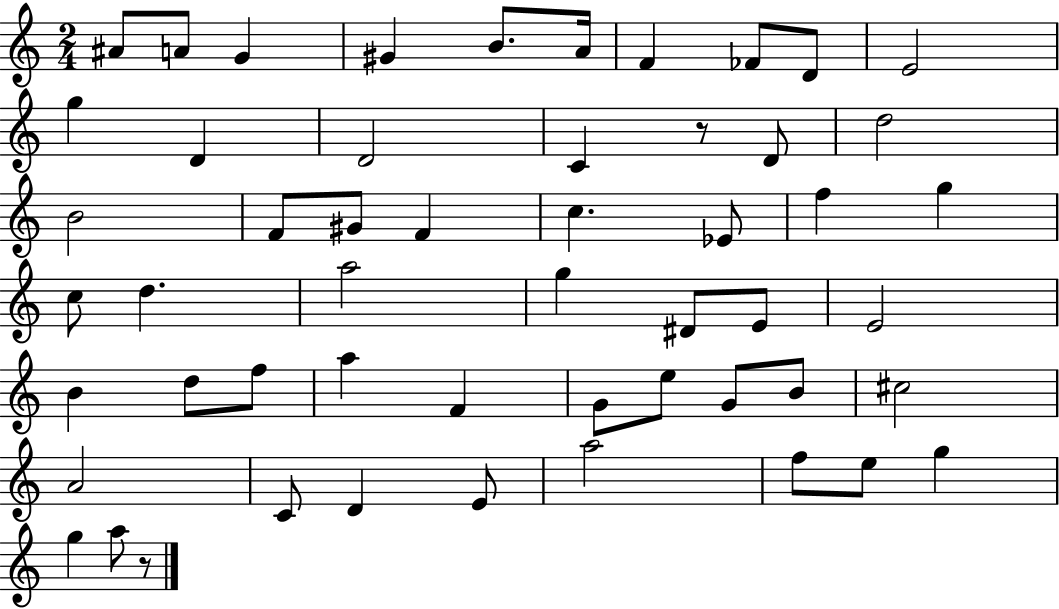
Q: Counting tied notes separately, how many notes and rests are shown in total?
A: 53